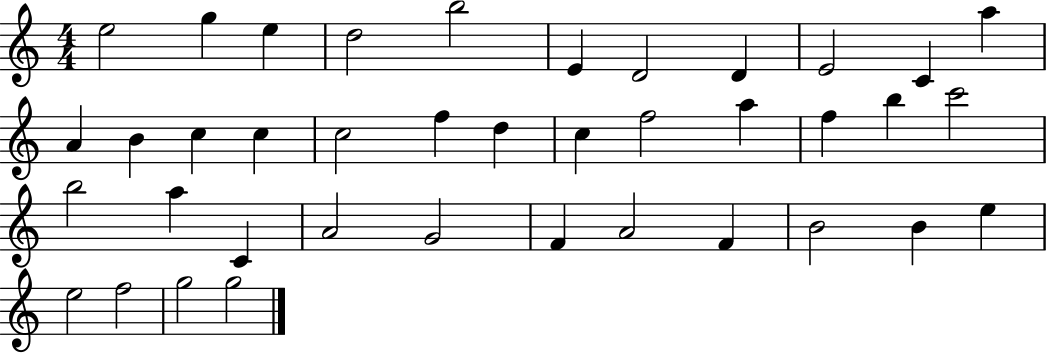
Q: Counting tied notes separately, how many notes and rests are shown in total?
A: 39